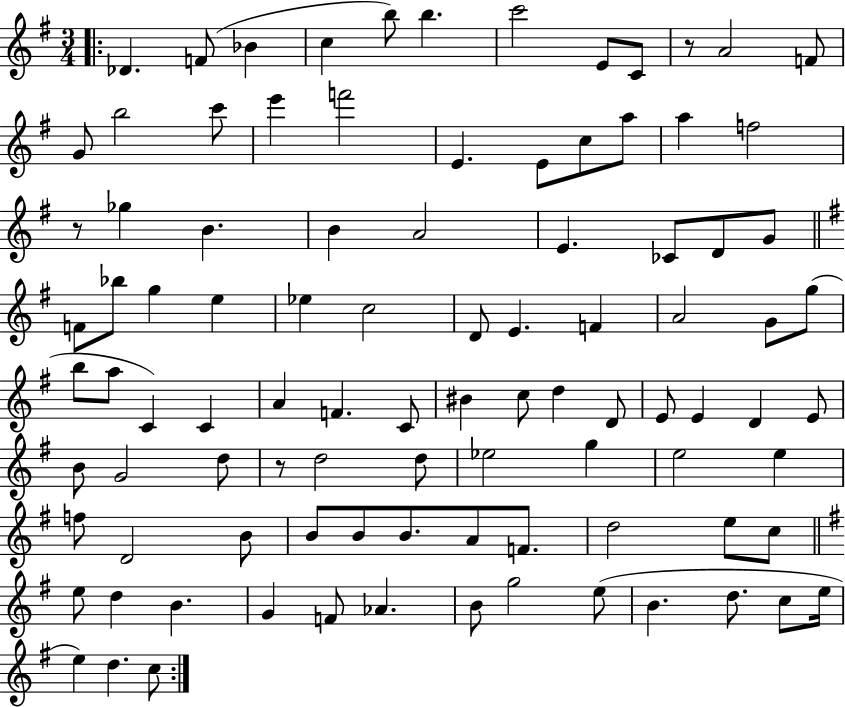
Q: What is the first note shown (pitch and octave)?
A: Db4